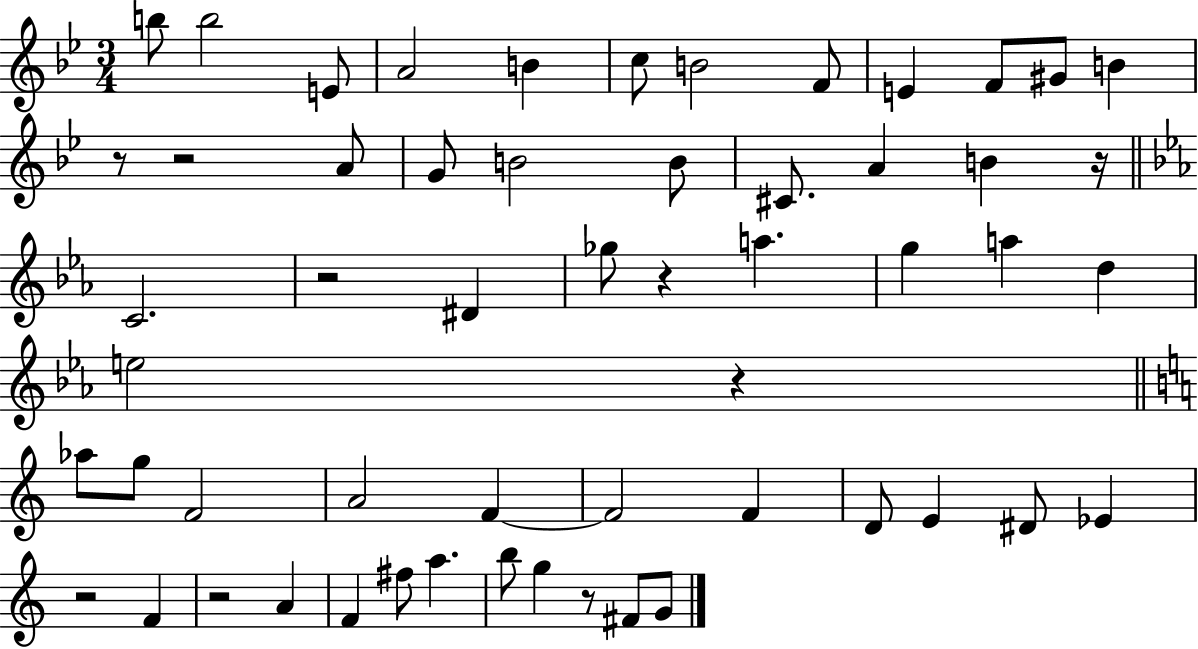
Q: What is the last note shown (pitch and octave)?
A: G4